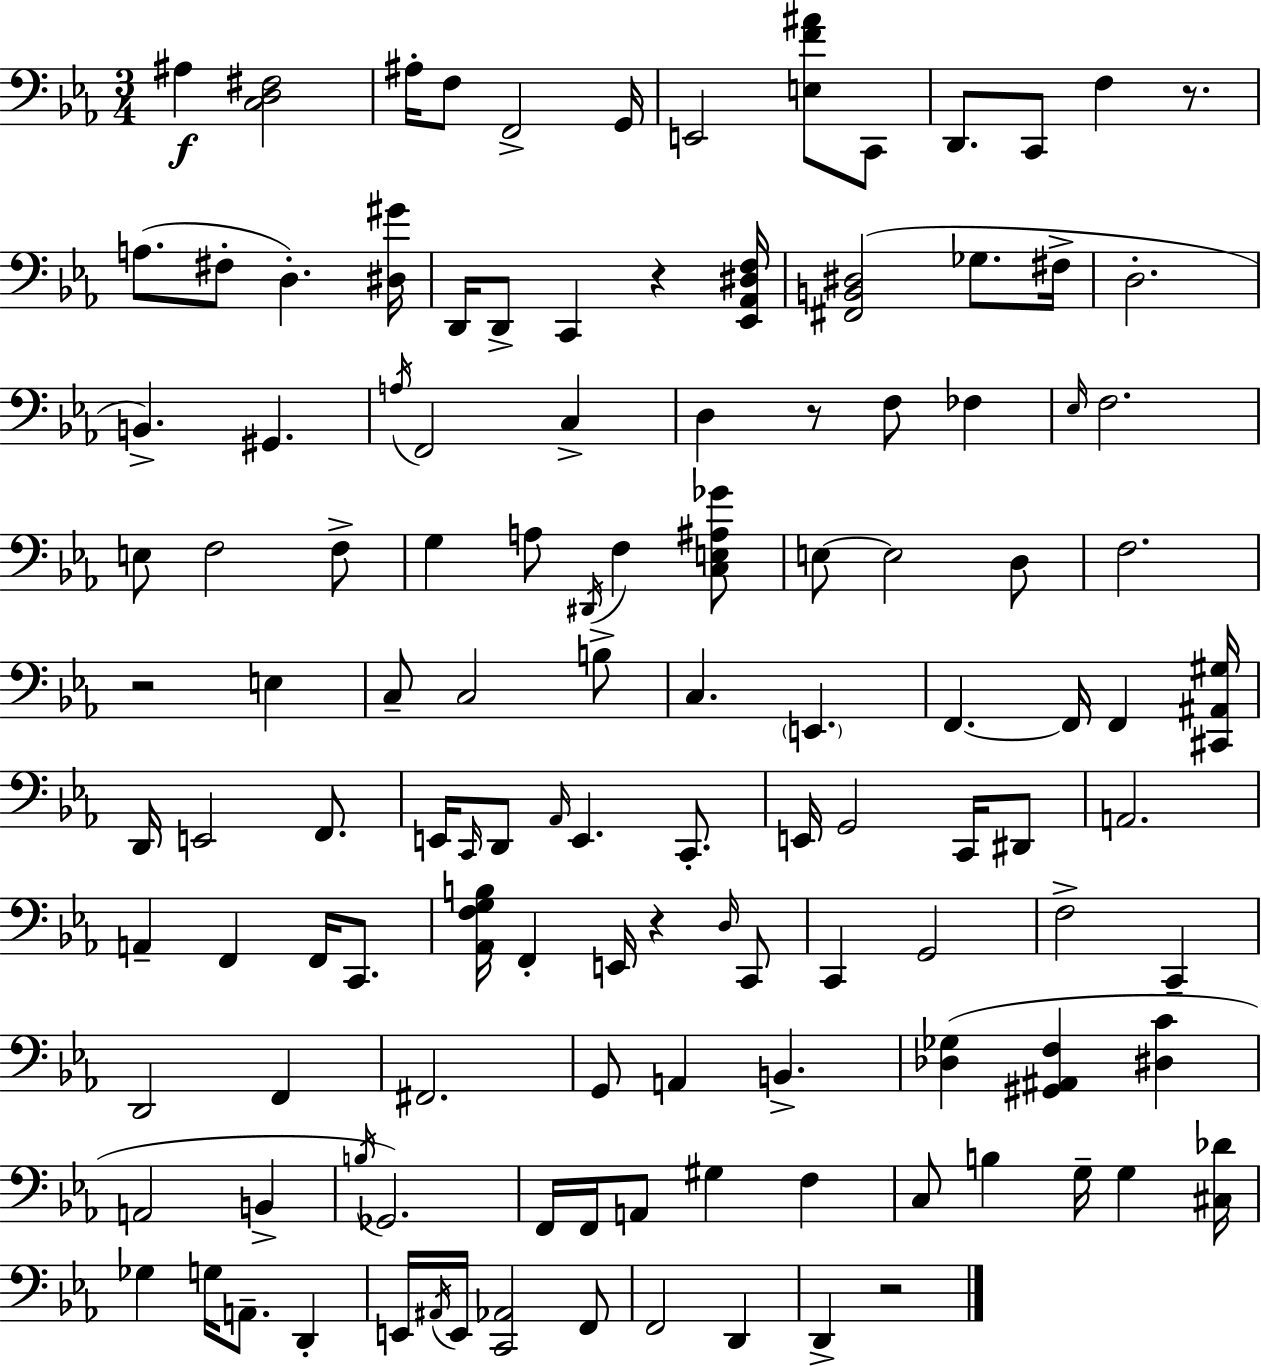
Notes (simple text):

A#3/q [C3,D3,F#3]/h A#3/s F3/e F2/h G2/s E2/h [E3,F4,A#4]/e C2/e D2/e. C2/e F3/q R/e. A3/e. F#3/e D3/q. [D#3,G#4]/s D2/s D2/e C2/q R/q [Eb2,Ab2,D#3,F3]/s [F#2,B2,D#3]/h Gb3/e. F#3/s D3/h. B2/q. G#2/q. {A3/s} F2/h C3/q D3/q R/e F3/e Fb3/q {Eb3/s} F3/h. E3/e F3/h F3/e G3/q A3/e {D#2/s} F3/q [C3,E3,A#3,Gb4]/e E3/e E3/h D3/e F3/h. R/h E3/q C3/e C3/h B3/e C3/q. E2/q. F2/q. F2/s F2/q [C#2,A#2,G#3]/s D2/s E2/h F2/e. E2/s {C2/s} D2/e {Ab2/s} E2/q. C2/e. E2/s G2/h C2/s D#2/e A2/h. A2/q F2/q F2/s C2/e. [Ab2,F3,G3,B3]/s F2/q E2/s R/q {D3/s} C2/e C2/q G2/h F3/h C2/q D2/h F2/q F#2/h. G2/e A2/q B2/q. [Db3,Gb3]/q [G#2,A#2,F3]/q [D#3,C4]/q A2/h B2/q {B3/s} Gb2/h. F2/s F2/s A2/e G#3/q F3/q C3/e B3/q G3/s G3/q [C#3,Db4]/s Gb3/q G3/s A2/e. D2/q E2/s {A#2/s} E2/s [C2,Ab2]/h F2/e F2/h D2/q D2/q R/h